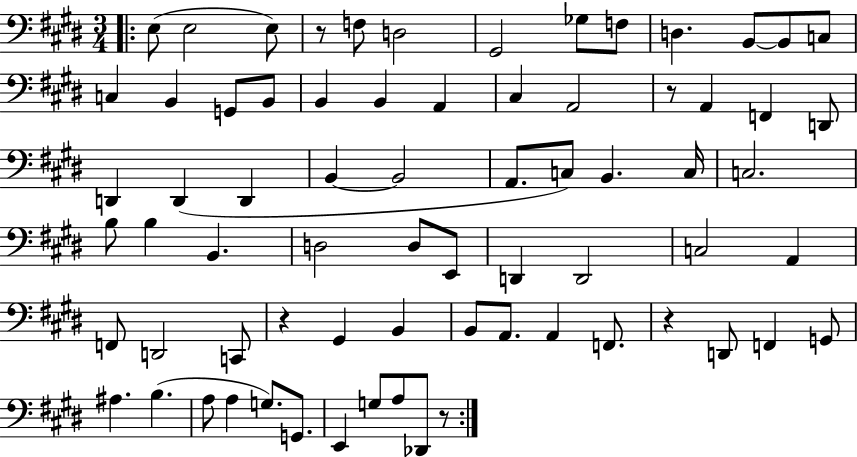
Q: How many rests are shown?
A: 5